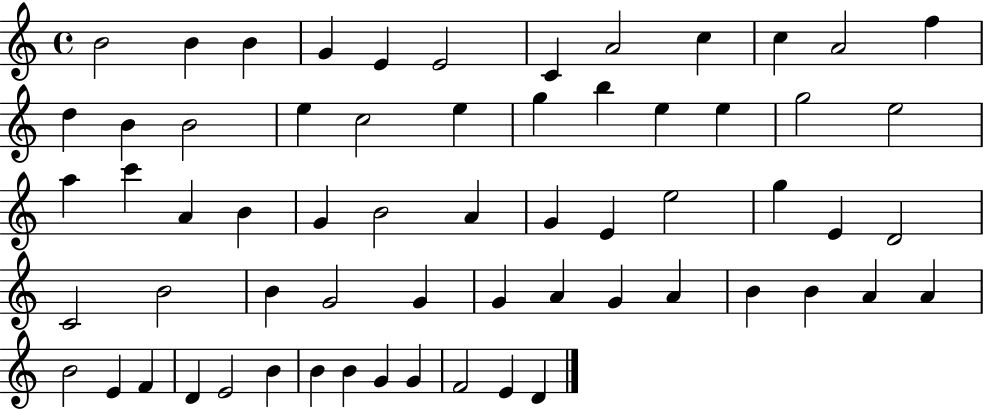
{
  \clef treble
  \time 4/4
  \defaultTimeSignature
  \key c \major
  b'2 b'4 b'4 | g'4 e'4 e'2 | c'4 a'2 c''4 | c''4 a'2 f''4 | \break d''4 b'4 b'2 | e''4 c''2 e''4 | g''4 b''4 e''4 e''4 | g''2 e''2 | \break a''4 c'''4 a'4 b'4 | g'4 b'2 a'4 | g'4 e'4 e''2 | g''4 e'4 d'2 | \break c'2 b'2 | b'4 g'2 g'4 | g'4 a'4 g'4 a'4 | b'4 b'4 a'4 a'4 | \break b'2 e'4 f'4 | d'4 e'2 b'4 | b'4 b'4 g'4 g'4 | f'2 e'4 d'4 | \break \bar "|."
}